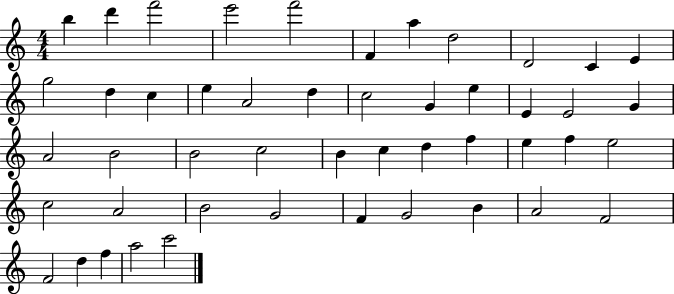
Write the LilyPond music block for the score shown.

{
  \clef treble
  \numericTimeSignature
  \time 4/4
  \key c \major
  b''4 d'''4 f'''2 | e'''2 f'''2 | f'4 a''4 d''2 | d'2 c'4 e'4 | \break g''2 d''4 c''4 | e''4 a'2 d''4 | c''2 g'4 e''4 | e'4 e'2 g'4 | \break a'2 b'2 | b'2 c''2 | b'4 c''4 d''4 f''4 | e''4 f''4 e''2 | \break c''2 a'2 | b'2 g'2 | f'4 g'2 b'4 | a'2 f'2 | \break f'2 d''4 f''4 | a''2 c'''2 | \bar "|."
}